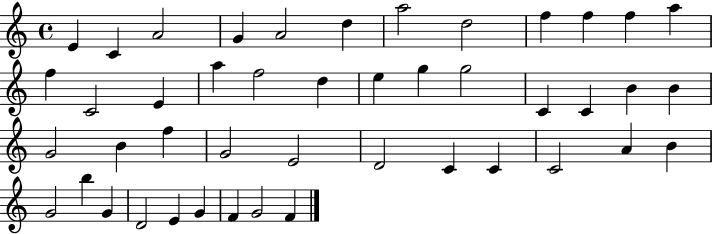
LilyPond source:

{
  \clef treble
  \time 4/4
  \defaultTimeSignature
  \key c \major
  e'4 c'4 a'2 | g'4 a'2 d''4 | a''2 d''2 | f''4 f''4 f''4 a''4 | \break f''4 c'2 e'4 | a''4 f''2 d''4 | e''4 g''4 g''2 | c'4 c'4 b'4 b'4 | \break g'2 b'4 f''4 | g'2 e'2 | d'2 c'4 c'4 | c'2 a'4 b'4 | \break g'2 b''4 g'4 | d'2 e'4 g'4 | f'4 g'2 f'4 | \bar "|."
}